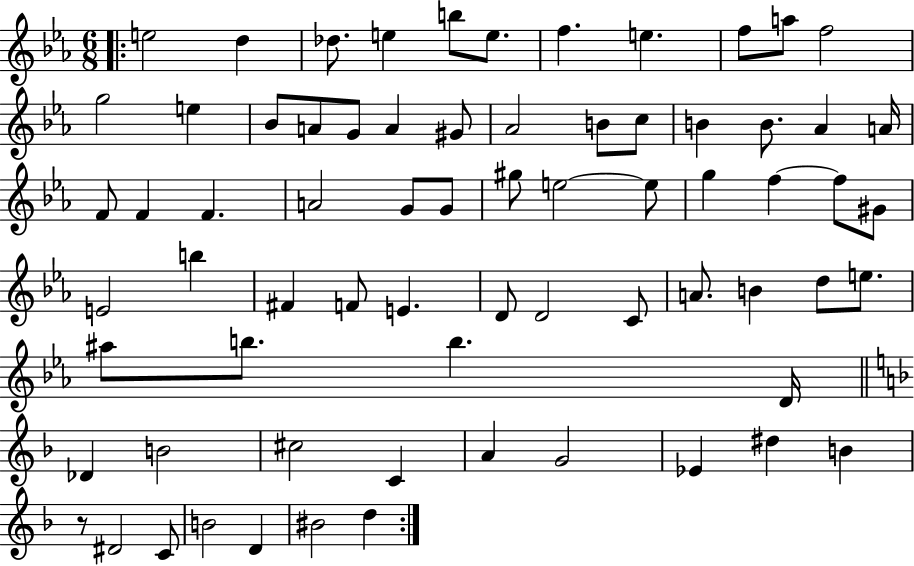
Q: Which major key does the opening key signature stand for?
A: Eb major